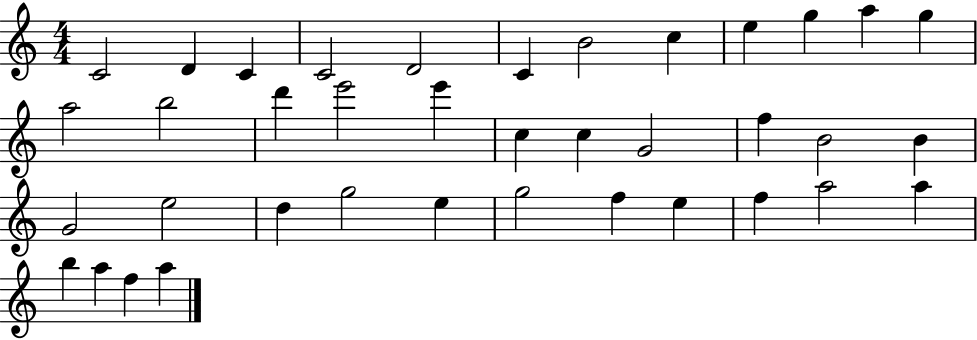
{
  \clef treble
  \numericTimeSignature
  \time 4/4
  \key c \major
  c'2 d'4 c'4 | c'2 d'2 | c'4 b'2 c''4 | e''4 g''4 a''4 g''4 | \break a''2 b''2 | d'''4 e'''2 e'''4 | c''4 c''4 g'2 | f''4 b'2 b'4 | \break g'2 e''2 | d''4 g''2 e''4 | g''2 f''4 e''4 | f''4 a''2 a''4 | \break b''4 a''4 f''4 a''4 | \bar "|."
}